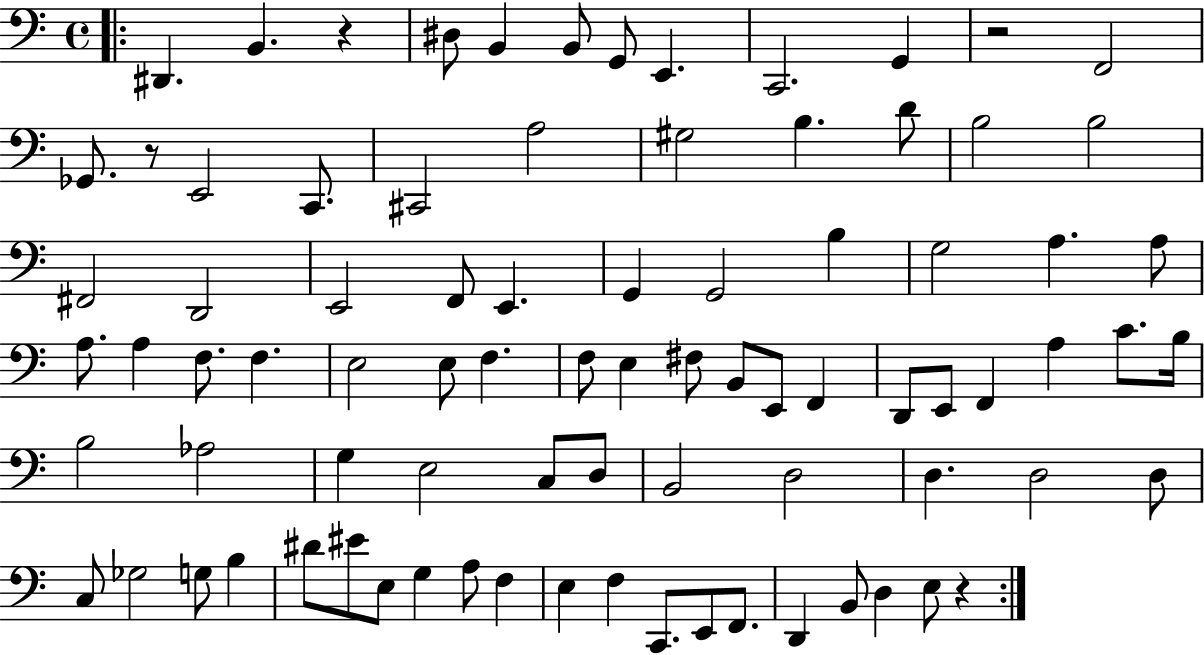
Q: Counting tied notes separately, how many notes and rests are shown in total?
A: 84